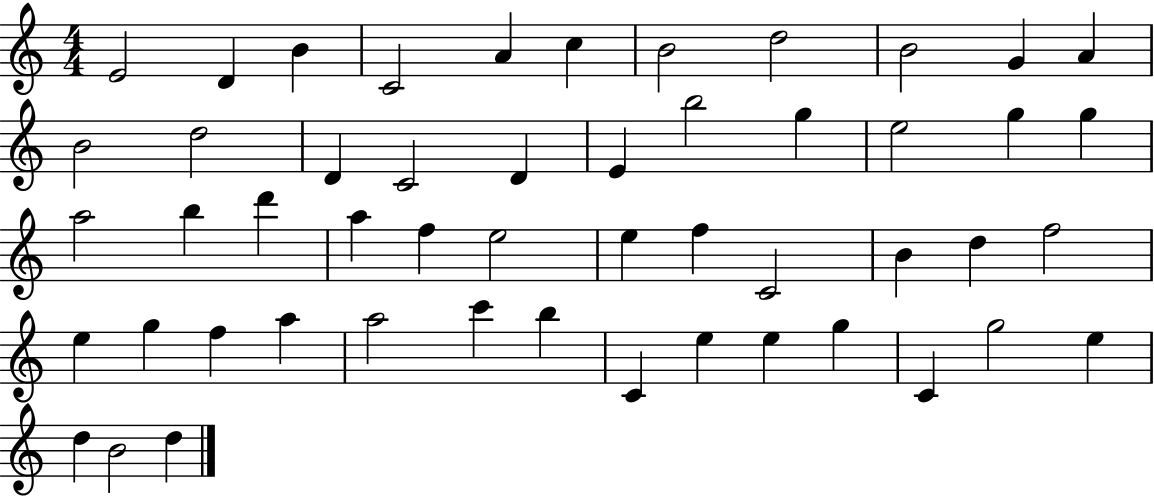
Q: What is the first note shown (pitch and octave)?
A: E4